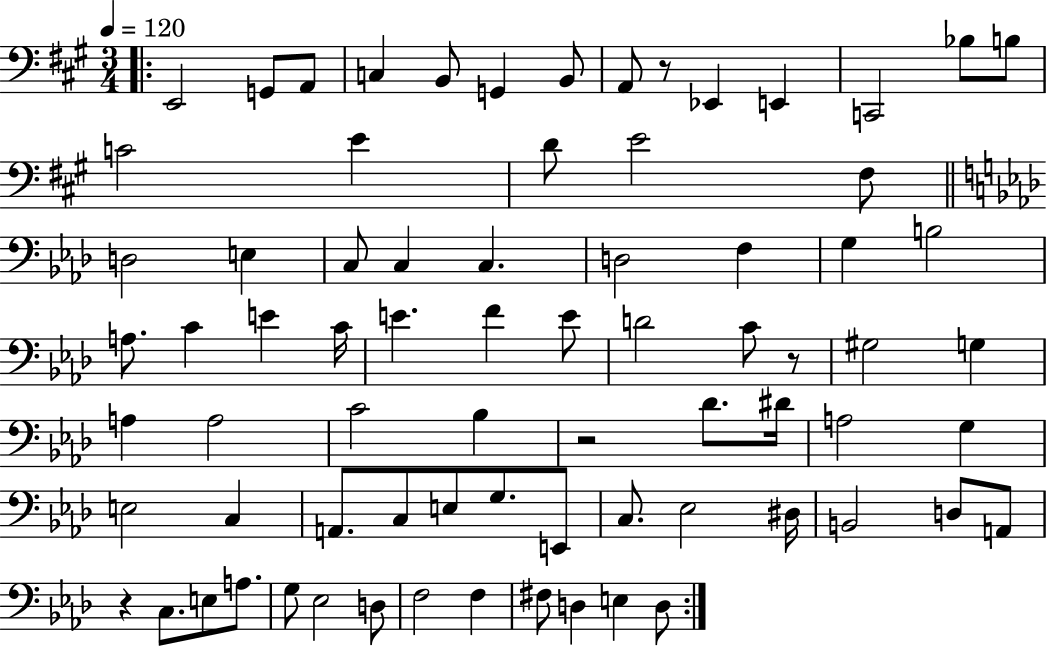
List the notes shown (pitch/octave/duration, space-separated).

E2/h G2/e A2/e C3/q B2/e G2/q B2/e A2/e R/e Eb2/q E2/q C2/h Bb3/e B3/e C4/h E4/q D4/e E4/h F#3/e D3/h E3/q C3/e C3/q C3/q. D3/h F3/q G3/q B3/h A3/e. C4/q E4/q C4/s E4/q. F4/q E4/e D4/h C4/e R/e G#3/h G3/q A3/q A3/h C4/h Bb3/q R/h Db4/e. D#4/s A3/h G3/q E3/h C3/q A2/e. C3/e E3/e G3/e. E2/e C3/e. Eb3/h D#3/s B2/h D3/e A2/e R/q C3/e. E3/e A3/e. G3/e Eb3/h D3/e F3/h F3/q F#3/e D3/q E3/q D3/e